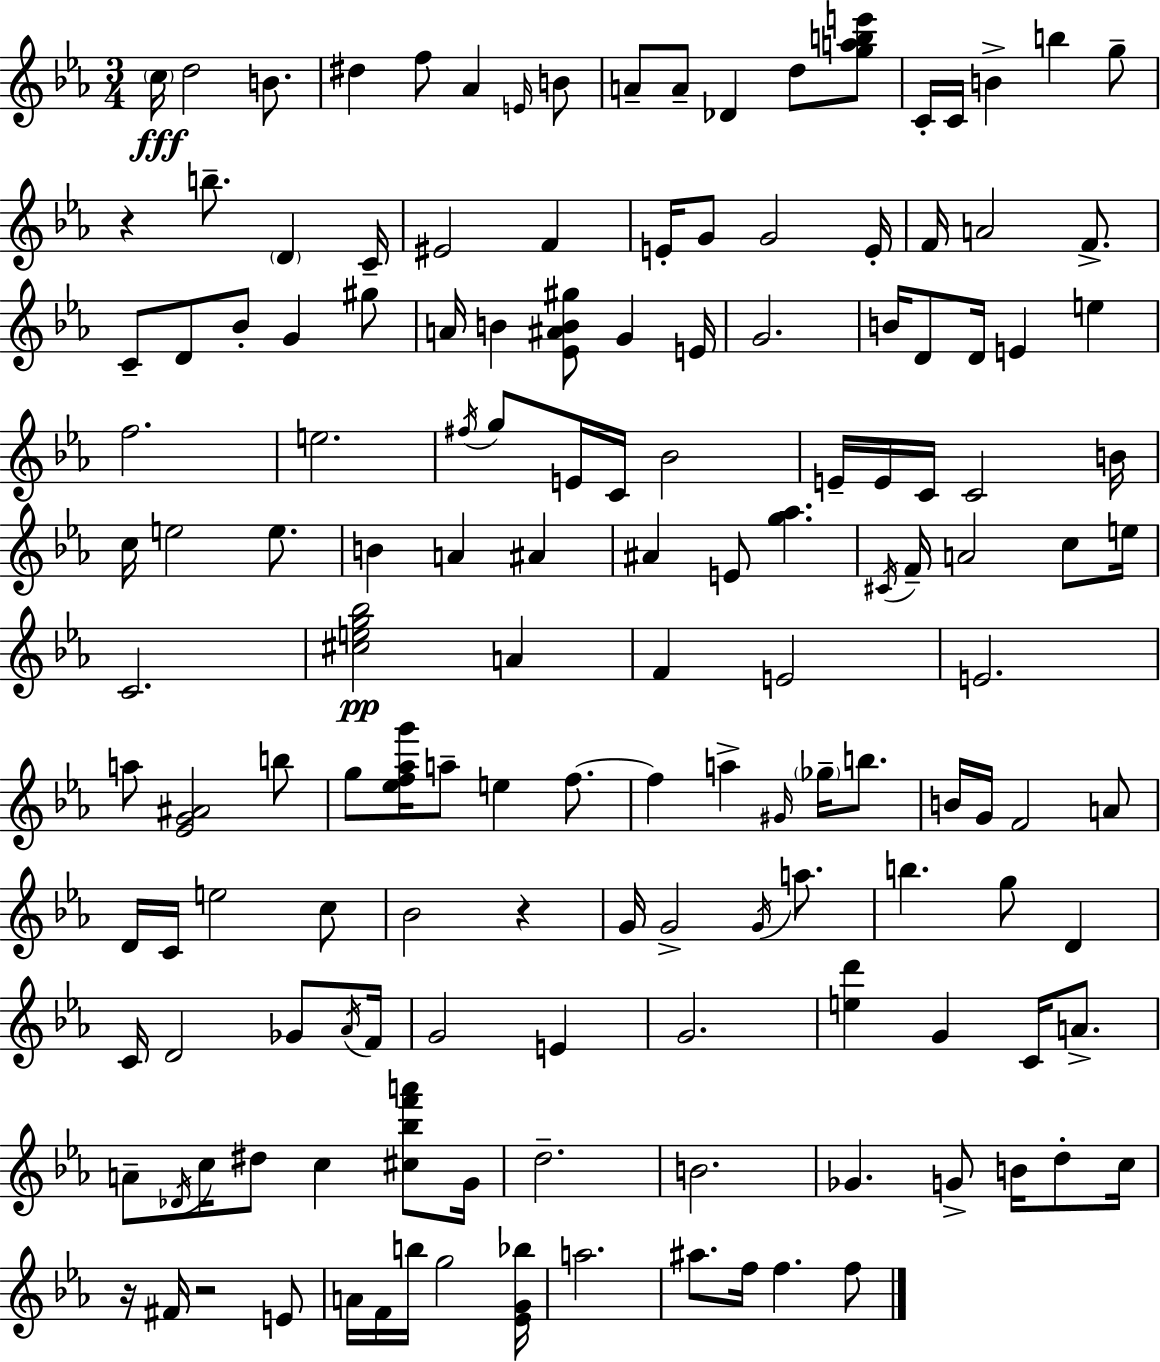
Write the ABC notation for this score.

X:1
T:
M:3/4
L:1/8
K:Eb
!fff!c/2 d4 =B3/2 | ^d2 f A2 {=E/2} =B | !tenuto!=A !tenuto!=A _D2 =d [g=a=b=e'] | .C/2 C/2 !accent!=B2 =b2 !tenuto!g |
z2 !tenuto!=b3/2 D2 !tenuto!C/2 | ^E4 F2 | .=E/2 G G4 .=E/2 | F/2 =A4 !accent!F3/2 |
!tenuto!C D .B G2 ^g | =A/2 =B2 [E^A=B^g] =G2 =E/2 | G6 | =B/2 D D/2 =E2 =e2 |
f6 | =e6 | {/^f/2} g =E/2 C/2 B4 | !tenuto!=E/2 =E/2 C/2 C4 =B/2 |
c/2 =e4 =e3/2 | =B2 =A2 ^A2 | ^A2 =E [g_a]3 | {/^C/2} !tenuto!F/2 =A4 =c =e/2 |
C6 | !pp![^c=egb]4 =A2 | F2 =E4 | =E6 |
=a [EG^A]4 =b | g [efag']/2 !tenuto!=a =e2 f3/2- | f2 !accent!=a2 {^G/2} !tenuto!_g/2 =b3/2 | =B/2 G/2 F4 =A |
D/2 C/2 =e4 c | B4 z2 | G/2 !accent!G4 {/G/2} =a3/2 | =b3 g D2 |
C/2 D4 _G {/A/2} F/2 | G4 =E2 | G6 | [=ed']2 G2 C/2 !accent!=A3/2 |
!tenuto!=A {/_D/2} c/2 ^d c2 [^cbf'=a'] G/2 | !tenuto!d6 | =B6 | _G3 !accent!=G =B/2 .d c/2 |
z/2 ^F/2 z4 =E | =A/2 F/2 =b/2 g4 [EG_b]/2 | =a6 | ^a3/2 f/2 f3 f |]